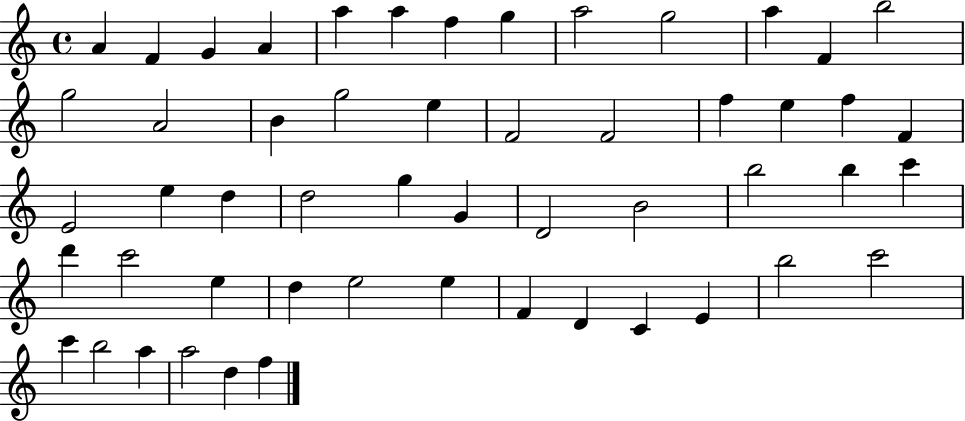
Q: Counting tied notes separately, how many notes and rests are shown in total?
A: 53